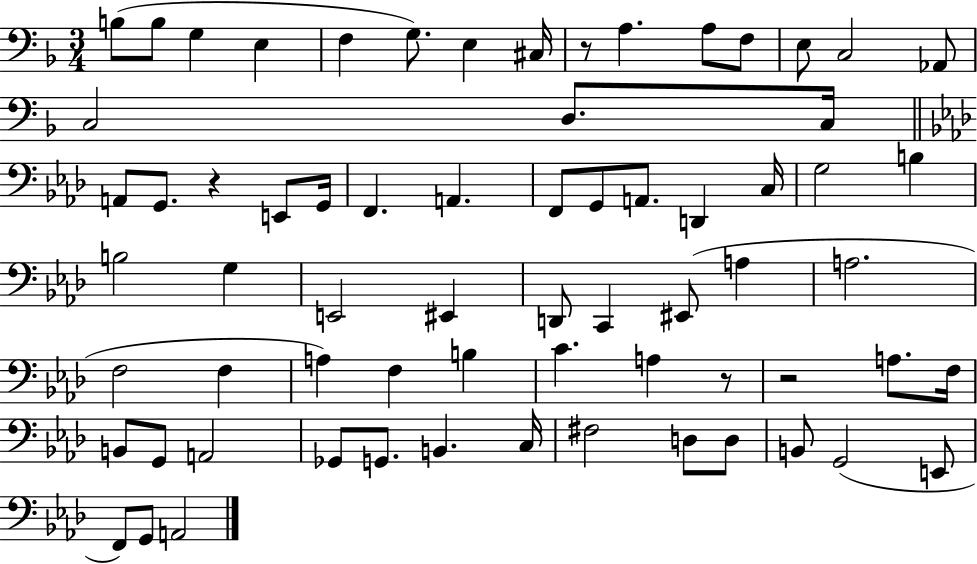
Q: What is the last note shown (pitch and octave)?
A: A2